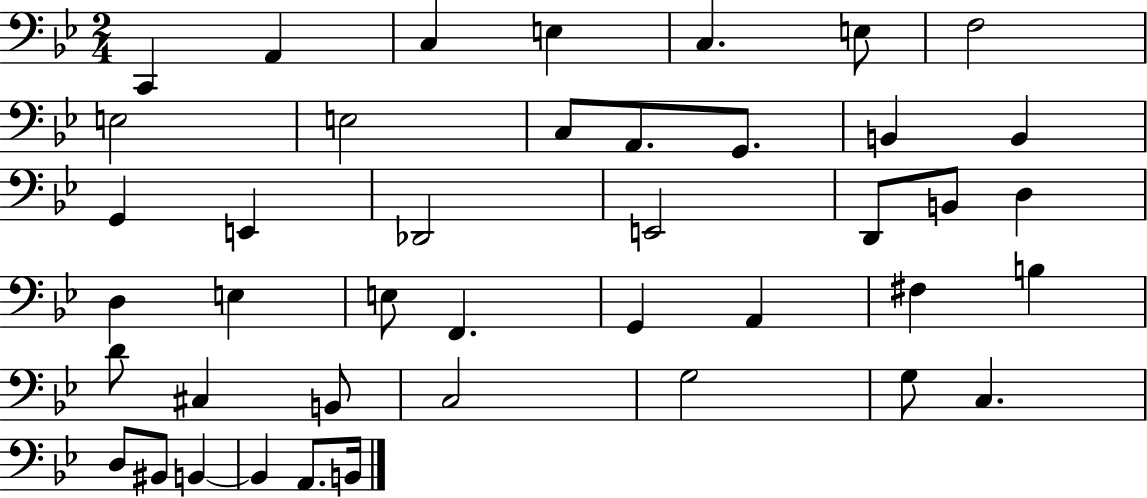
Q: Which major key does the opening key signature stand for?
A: Bb major